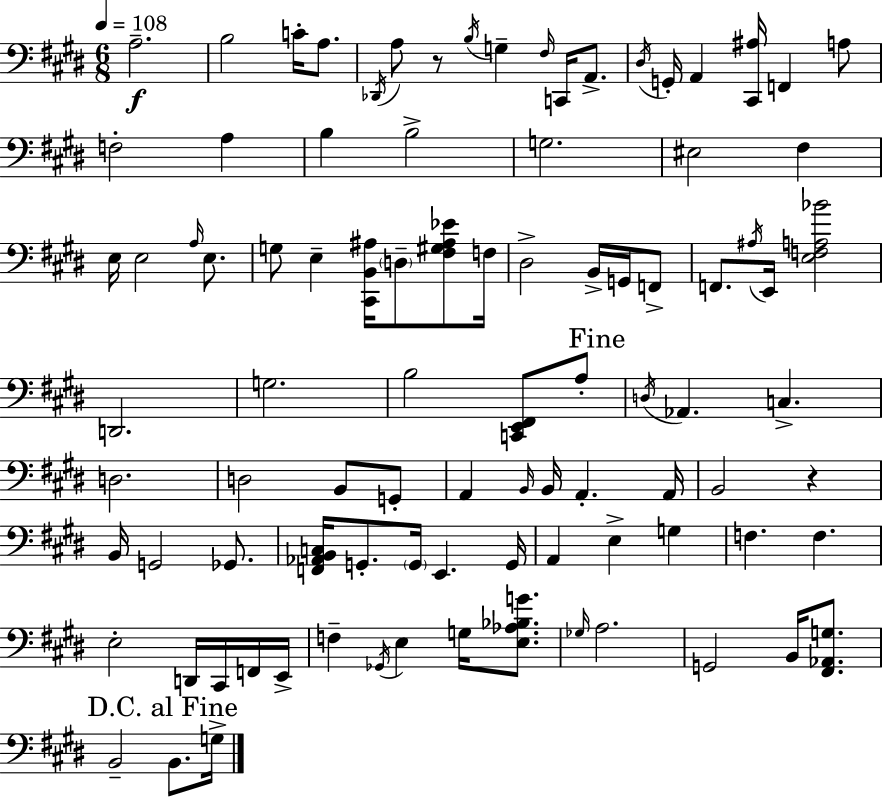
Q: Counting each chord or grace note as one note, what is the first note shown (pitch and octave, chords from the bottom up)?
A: A3